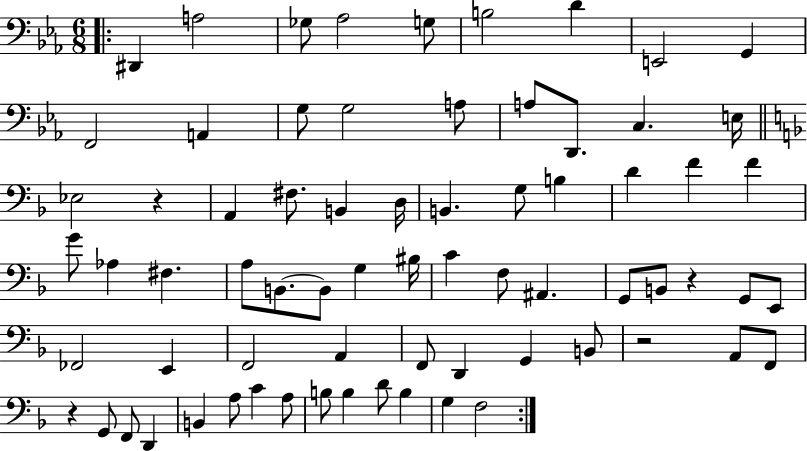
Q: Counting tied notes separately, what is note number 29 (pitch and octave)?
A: F4